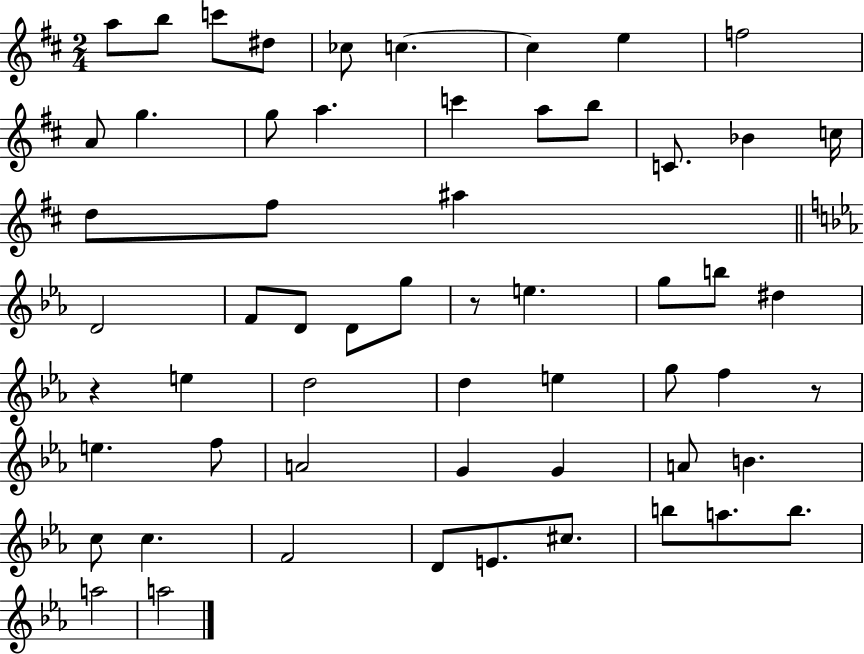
{
  \clef treble
  \numericTimeSignature
  \time 2/4
  \key d \major
  a''8 b''8 c'''8 dis''8 | ces''8 c''4.~ | c''4 e''4 | f''2 | \break a'8 g''4. | g''8 a''4. | c'''4 a''8 b''8 | c'8. bes'4 c''16 | \break d''8 fis''8 ais''4 | \bar "||" \break \key ees \major d'2 | f'8 d'8 d'8 g''8 | r8 e''4. | g''8 b''8 dis''4 | \break r4 e''4 | d''2 | d''4 e''4 | g''8 f''4 r8 | \break e''4. f''8 | a'2 | g'4 g'4 | a'8 b'4. | \break c''8 c''4. | f'2 | d'8 e'8. cis''8. | b''8 a''8. b''8. | \break a''2 | a''2 | \bar "|."
}